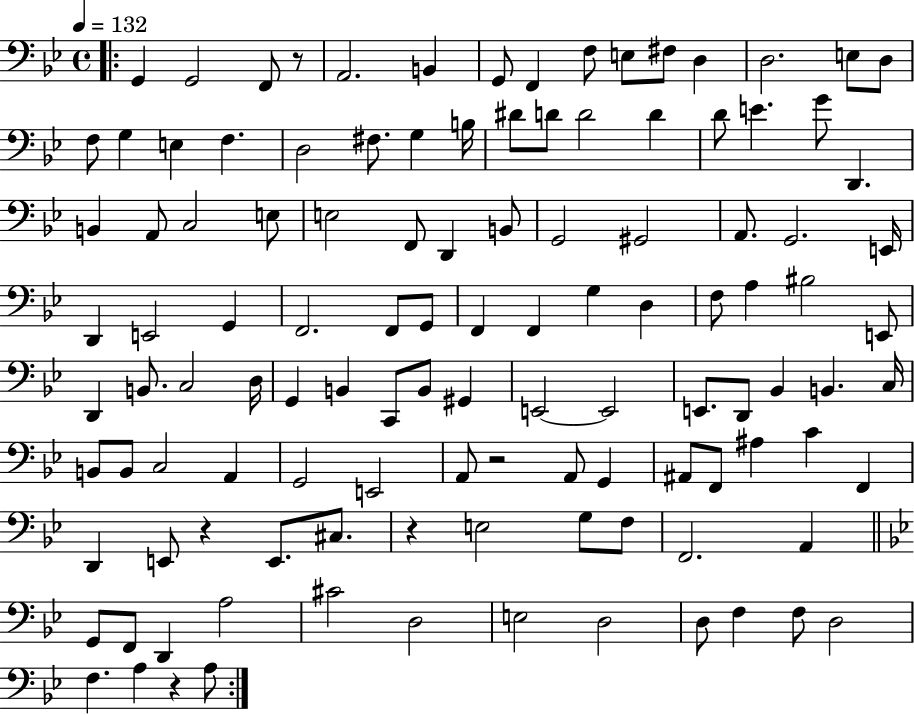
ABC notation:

X:1
T:
M:C
L:1/8
Q:1/4=132
K:Bb clef=bass
|: G,,2 G,,4 F,, z | A,,6 =B,,2 | G,, F,,2 F, =E, ^F, D,2 | D,6 =E, D, |
F, G,2 =E,2 F,3 | D,4 ^F,3/2 G,2 =B,/2 | ^D =D =D4 =D2 | D =E3 G D,,3 |
=B,,2 A,, C,4 =E, | =E,4 F,, D,,2 =B,, | G,,4 ^G,,4 | A,,3/2 G,,6 =E,,/2 |
D,,2 =E,,4 G,,2 | F,,6 F,, G,, | F,,2 F,,2 G,2 D,2 | F, A,2 ^B,4 =E,, |
D,,2 =B,,3/2 C,4 D,/2 | G,,2 =B,,2 C,, =B,, ^G,,2 | =E,,4- =E,,4 | =E,,3/2 D,, B,,2 =B,,3 C,/2 |
=B,, =B,, C,4 A,,2 | G,,4 =E,,4 | A,, z4 A,, G,,2 | ^A,, F,, ^A,2 C2 F,,2 |
D,,2 =E,, z2 =E,,3/2 ^C,3/2 | z2 =E,4 G, F, | F,,6 A,,2 ||
K:Bb clef=bass
G,, F,, D,,2 A,4 | ^C4 D,4 | =E,4 D,4 | D, F,2 F, D,4 |
F,3 A,2 z2 A, :|